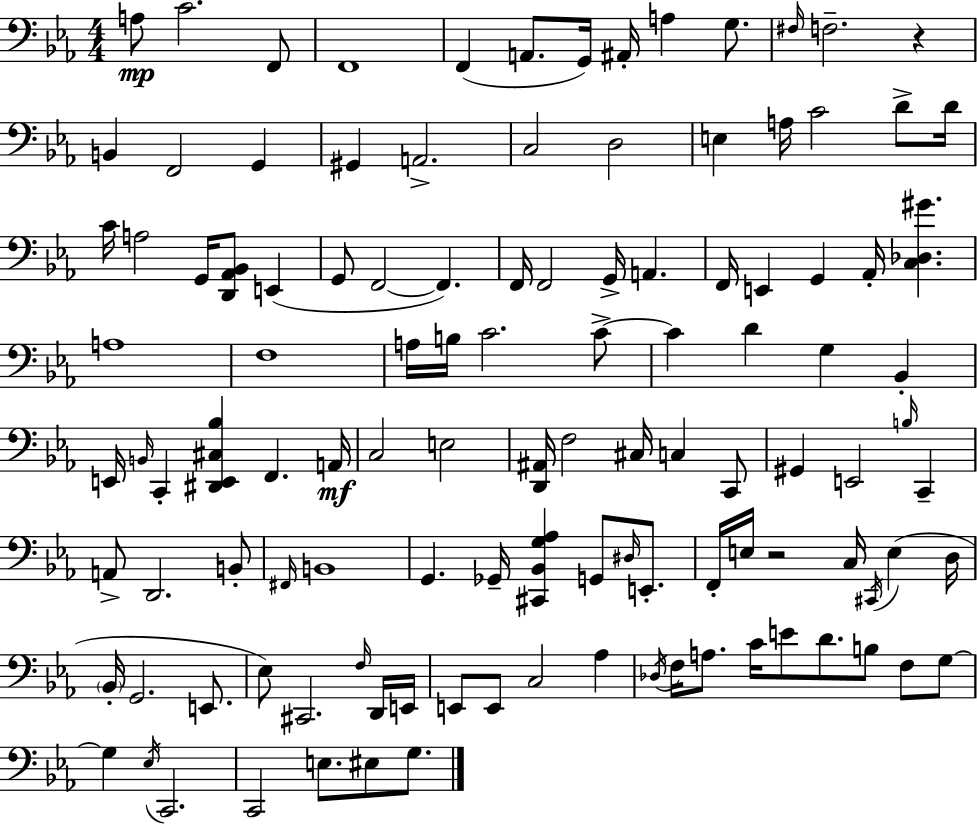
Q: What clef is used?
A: bass